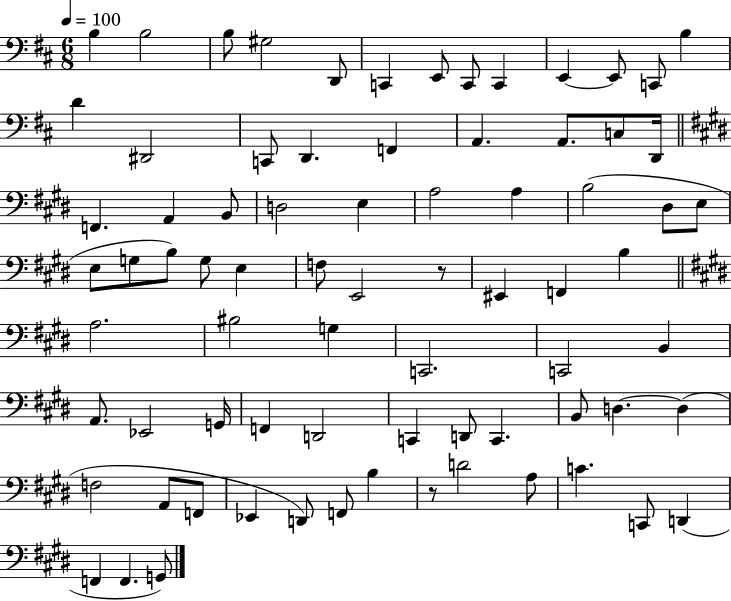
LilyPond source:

{
  \clef bass
  \numericTimeSignature
  \time 6/8
  \key d \major
  \tempo 4 = 100
  b4 b2 | b8 gis2 d,8 | c,4 e,8 c,8 c,4 | e,4~ e,8 c,8 b4 | \break d'4 dis,2 | c,8 d,4. f,4 | a,4. a,8. c8 d,16 | \bar "||" \break \key e \major f,4. a,4 b,8 | d2 e4 | a2 a4 | b2( dis8 e8 | \break e8 g8 b8) g8 e4 | f8 e,2 r8 | eis,4 f,4 b4 | \bar "||" \break \key e \major a2. | bis2 g4 | c,2. | c,2 b,4 | \break a,8. ees,2 g,16 | f,4 d,2 | c,4 d,8 c,4. | b,8 d4.~ d4( | \break f2 a,8 f,8 | ees,4 d,8) f,8 b4 | r8 d'2 a8 | c'4. c,8 d,4( | \break f,4 f,4. g,8) | \bar "|."
}